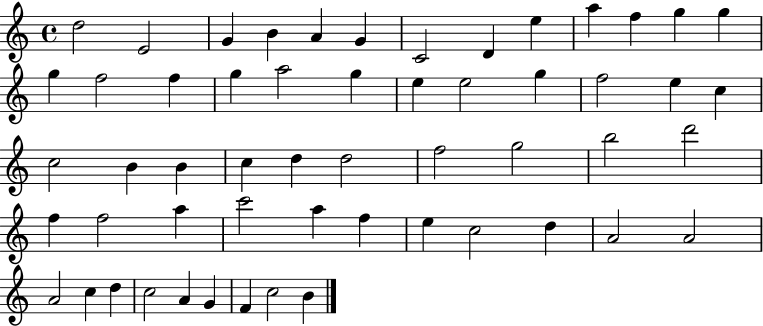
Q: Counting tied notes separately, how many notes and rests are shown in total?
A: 55